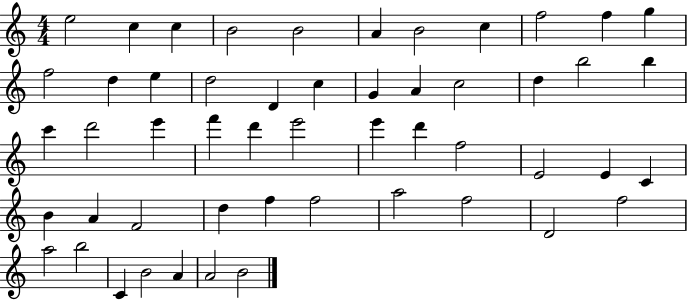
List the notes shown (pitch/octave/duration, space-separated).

E5/h C5/q C5/q B4/h B4/h A4/q B4/h C5/q F5/h F5/q G5/q F5/h D5/q E5/q D5/h D4/q C5/q G4/q A4/q C5/h D5/q B5/h B5/q C6/q D6/h E6/q F6/q D6/q E6/h E6/q D6/q F5/h E4/h E4/q C4/q B4/q A4/q F4/h D5/q F5/q F5/h A5/h F5/h D4/h F5/h A5/h B5/h C4/q B4/h A4/q A4/h B4/h